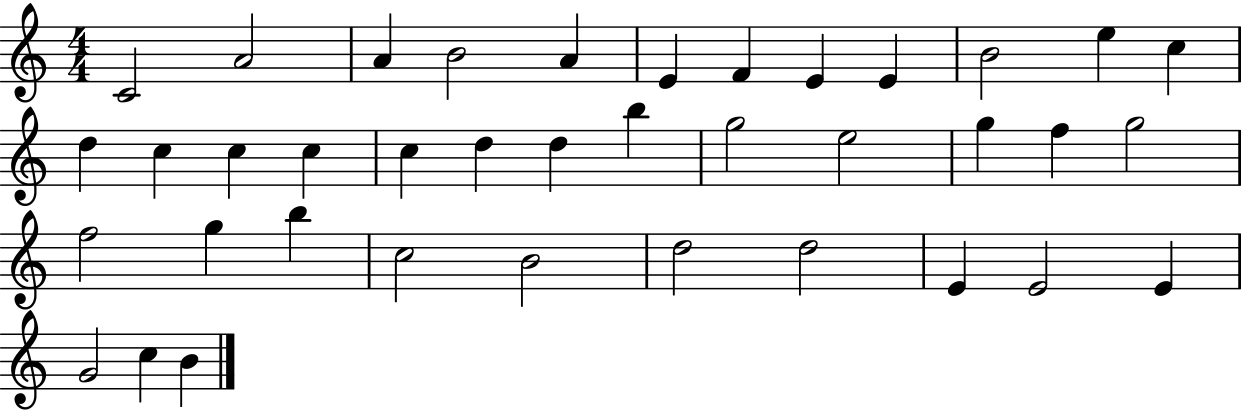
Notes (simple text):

C4/h A4/h A4/q B4/h A4/q E4/q F4/q E4/q E4/q B4/h E5/q C5/q D5/q C5/q C5/q C5/q C5/q D5/q D5/q B5/q G5/h E5/h G5/q F5/q G5/h F5/h G5/q B5/q C5/h B4/h D5/h D5/h E4/q E4/h E4/q G4/h C5/q B4/q